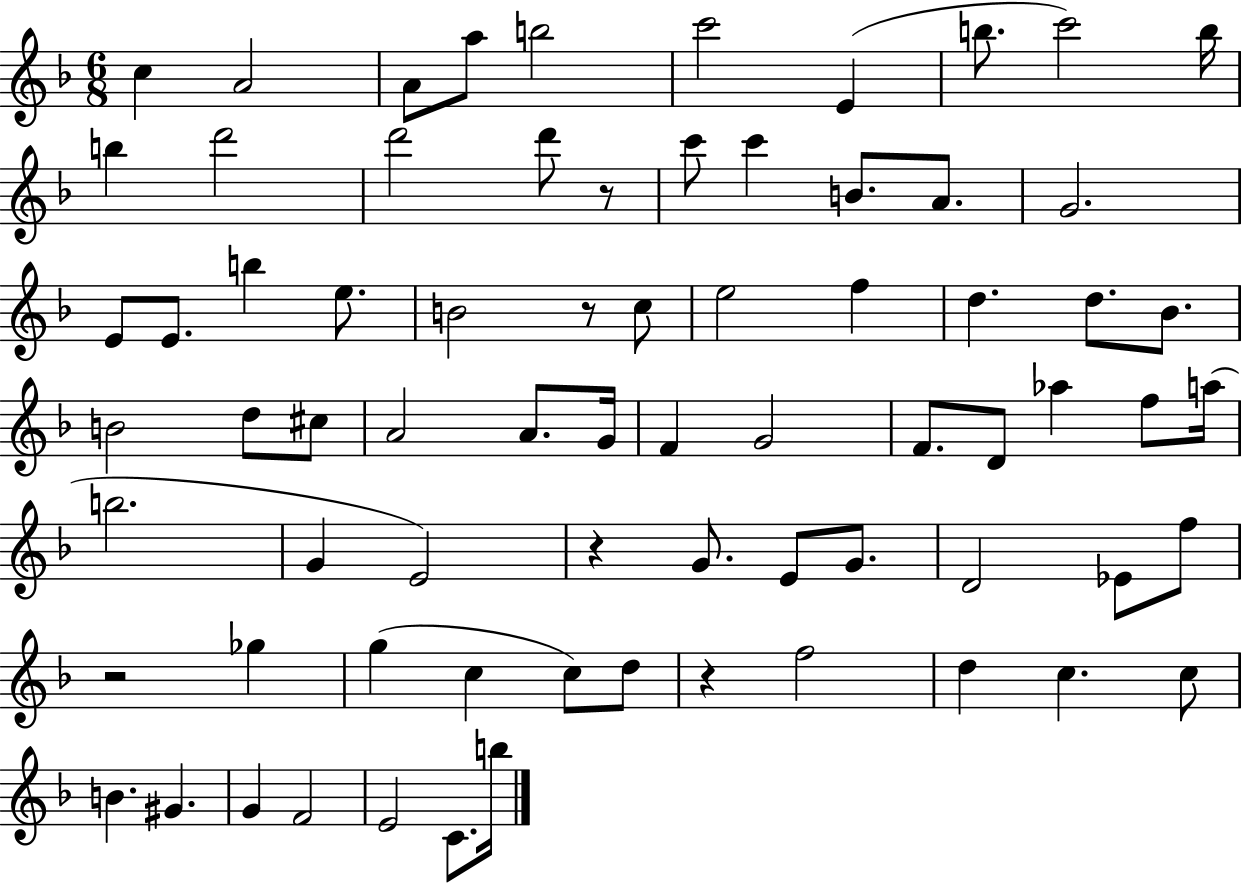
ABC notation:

X:1
T:
M:6/8
L:1/8
K:F
c2 A4 | A a =b4 | c'4 (E2 | =b3/2 c'4) =b/2 |
=b2 d'4 | d'4 d' z | c' c'2 =B3/2 A3/2 | G6 |
E E3/2 =b2 e3/2 | =B4 z c | e4 f2 | d3 d3/2 B3/2 |
=B4 d ^c | A4 A3/2 G/2 | F2 G4 | F3/2 D _a2 f (=a/2 |
=b6 | G2 E4) | z2 G3/2 E G3/2 | D4 _E f |
z4 _g2 | (g2 c2 c) d | z2 f4 | d2 c3 c |
=B3 ^G3 | G2 F4 | E4 C3/2 =b/2 |]